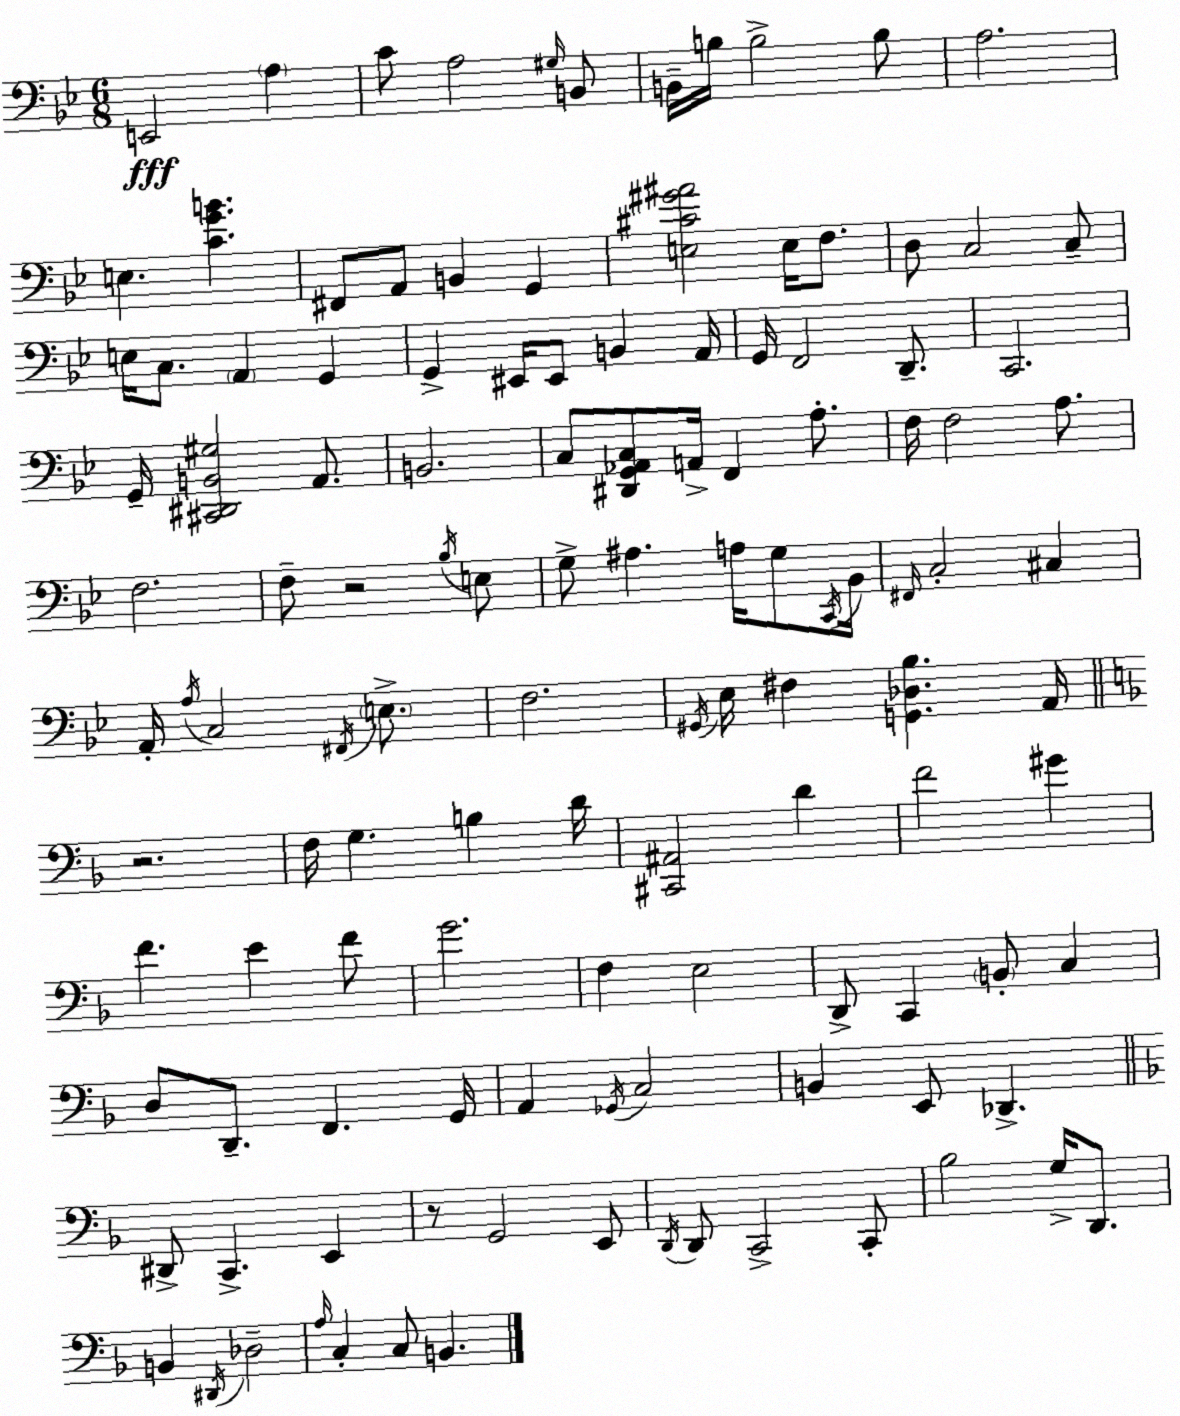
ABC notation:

X:1
T:
M:6/8
L:1/8
K:Gm clef=bass
!fff!=E,,4 A,2 | C A,4 {^G,/2} =B,, | !tenuto!=B,,/2 =B,/2 !accent!=B,4 =B, | A,6 |
=E,3 [CG=B]3 | ^F,, A,, =B,,2 G,,2 | [=E,^C^G^A]4 =E,/2 F,3/2 | D, C,4 !tenuto!C, |
=E,/2 C,3/2 A,,2 G,,2 | !accent!G,,2 ^E,,/2 ^E,, =B,,2 A,,/2 | G,,/2 F,,4 !tenuto!D,,3/2 | C,,6 |
!tenuto!G,,/2 [^C,,^D,,=B,,^G,]4 A,,3/2 | =B,,6 | C, [^D,,G,,_A,,C,] !accent!=A,,/2 F,,2 .=A,3/2 | F,/2 F,4 A,3/2 |
F,6 | !tenuto!F, z4 {/B,/2} =E, | !accent!G, ^A,3 =A,/2 G, {/C,,/2} B,,/2 | {^F,,/2} .C,4 ^C,2 |
.A,,/2 {/A,/2} C,4 {/^F,,/2} !accent!=E,3/2 | F,6 | {/^G,,/2} E,/2 ^F,2 [=G,,_D,B,]3 A,,/2 ||
K:Dm clef=bass
z6 | F,/2 G,3 =B,2 D/2 | [^C,,^A,,]4 D2 | F4 ^G2 |
F3 E2 F | G6 | F,2 E,4 | !accent!D,, C,,2 .=B,, C,2 |
D, !tenuto!D,,3/2 F,,3 G,,/2 | A,,2 {/_G,,/2} C,4 | =B,,2 E,, !accent!_D,,3 ||
K:F clef=bass
!accent!^D,, !accent!C,,3 E,,2 | z G,,4 E,, | {/D,,/2} D,, !accent!C,,4 .C,, | B,4 !accent!G,/2 D,,3/2 |
=B,,2 {/^D,,/2} !tenuto!_D,4 | {A,/2} .C,2 C, =B,,3 |]